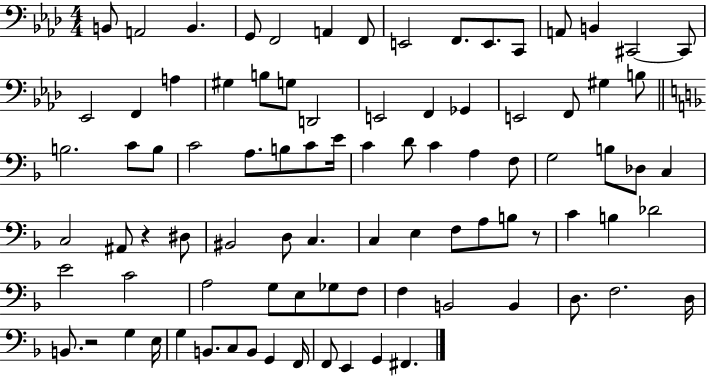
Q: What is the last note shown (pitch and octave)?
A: F#2